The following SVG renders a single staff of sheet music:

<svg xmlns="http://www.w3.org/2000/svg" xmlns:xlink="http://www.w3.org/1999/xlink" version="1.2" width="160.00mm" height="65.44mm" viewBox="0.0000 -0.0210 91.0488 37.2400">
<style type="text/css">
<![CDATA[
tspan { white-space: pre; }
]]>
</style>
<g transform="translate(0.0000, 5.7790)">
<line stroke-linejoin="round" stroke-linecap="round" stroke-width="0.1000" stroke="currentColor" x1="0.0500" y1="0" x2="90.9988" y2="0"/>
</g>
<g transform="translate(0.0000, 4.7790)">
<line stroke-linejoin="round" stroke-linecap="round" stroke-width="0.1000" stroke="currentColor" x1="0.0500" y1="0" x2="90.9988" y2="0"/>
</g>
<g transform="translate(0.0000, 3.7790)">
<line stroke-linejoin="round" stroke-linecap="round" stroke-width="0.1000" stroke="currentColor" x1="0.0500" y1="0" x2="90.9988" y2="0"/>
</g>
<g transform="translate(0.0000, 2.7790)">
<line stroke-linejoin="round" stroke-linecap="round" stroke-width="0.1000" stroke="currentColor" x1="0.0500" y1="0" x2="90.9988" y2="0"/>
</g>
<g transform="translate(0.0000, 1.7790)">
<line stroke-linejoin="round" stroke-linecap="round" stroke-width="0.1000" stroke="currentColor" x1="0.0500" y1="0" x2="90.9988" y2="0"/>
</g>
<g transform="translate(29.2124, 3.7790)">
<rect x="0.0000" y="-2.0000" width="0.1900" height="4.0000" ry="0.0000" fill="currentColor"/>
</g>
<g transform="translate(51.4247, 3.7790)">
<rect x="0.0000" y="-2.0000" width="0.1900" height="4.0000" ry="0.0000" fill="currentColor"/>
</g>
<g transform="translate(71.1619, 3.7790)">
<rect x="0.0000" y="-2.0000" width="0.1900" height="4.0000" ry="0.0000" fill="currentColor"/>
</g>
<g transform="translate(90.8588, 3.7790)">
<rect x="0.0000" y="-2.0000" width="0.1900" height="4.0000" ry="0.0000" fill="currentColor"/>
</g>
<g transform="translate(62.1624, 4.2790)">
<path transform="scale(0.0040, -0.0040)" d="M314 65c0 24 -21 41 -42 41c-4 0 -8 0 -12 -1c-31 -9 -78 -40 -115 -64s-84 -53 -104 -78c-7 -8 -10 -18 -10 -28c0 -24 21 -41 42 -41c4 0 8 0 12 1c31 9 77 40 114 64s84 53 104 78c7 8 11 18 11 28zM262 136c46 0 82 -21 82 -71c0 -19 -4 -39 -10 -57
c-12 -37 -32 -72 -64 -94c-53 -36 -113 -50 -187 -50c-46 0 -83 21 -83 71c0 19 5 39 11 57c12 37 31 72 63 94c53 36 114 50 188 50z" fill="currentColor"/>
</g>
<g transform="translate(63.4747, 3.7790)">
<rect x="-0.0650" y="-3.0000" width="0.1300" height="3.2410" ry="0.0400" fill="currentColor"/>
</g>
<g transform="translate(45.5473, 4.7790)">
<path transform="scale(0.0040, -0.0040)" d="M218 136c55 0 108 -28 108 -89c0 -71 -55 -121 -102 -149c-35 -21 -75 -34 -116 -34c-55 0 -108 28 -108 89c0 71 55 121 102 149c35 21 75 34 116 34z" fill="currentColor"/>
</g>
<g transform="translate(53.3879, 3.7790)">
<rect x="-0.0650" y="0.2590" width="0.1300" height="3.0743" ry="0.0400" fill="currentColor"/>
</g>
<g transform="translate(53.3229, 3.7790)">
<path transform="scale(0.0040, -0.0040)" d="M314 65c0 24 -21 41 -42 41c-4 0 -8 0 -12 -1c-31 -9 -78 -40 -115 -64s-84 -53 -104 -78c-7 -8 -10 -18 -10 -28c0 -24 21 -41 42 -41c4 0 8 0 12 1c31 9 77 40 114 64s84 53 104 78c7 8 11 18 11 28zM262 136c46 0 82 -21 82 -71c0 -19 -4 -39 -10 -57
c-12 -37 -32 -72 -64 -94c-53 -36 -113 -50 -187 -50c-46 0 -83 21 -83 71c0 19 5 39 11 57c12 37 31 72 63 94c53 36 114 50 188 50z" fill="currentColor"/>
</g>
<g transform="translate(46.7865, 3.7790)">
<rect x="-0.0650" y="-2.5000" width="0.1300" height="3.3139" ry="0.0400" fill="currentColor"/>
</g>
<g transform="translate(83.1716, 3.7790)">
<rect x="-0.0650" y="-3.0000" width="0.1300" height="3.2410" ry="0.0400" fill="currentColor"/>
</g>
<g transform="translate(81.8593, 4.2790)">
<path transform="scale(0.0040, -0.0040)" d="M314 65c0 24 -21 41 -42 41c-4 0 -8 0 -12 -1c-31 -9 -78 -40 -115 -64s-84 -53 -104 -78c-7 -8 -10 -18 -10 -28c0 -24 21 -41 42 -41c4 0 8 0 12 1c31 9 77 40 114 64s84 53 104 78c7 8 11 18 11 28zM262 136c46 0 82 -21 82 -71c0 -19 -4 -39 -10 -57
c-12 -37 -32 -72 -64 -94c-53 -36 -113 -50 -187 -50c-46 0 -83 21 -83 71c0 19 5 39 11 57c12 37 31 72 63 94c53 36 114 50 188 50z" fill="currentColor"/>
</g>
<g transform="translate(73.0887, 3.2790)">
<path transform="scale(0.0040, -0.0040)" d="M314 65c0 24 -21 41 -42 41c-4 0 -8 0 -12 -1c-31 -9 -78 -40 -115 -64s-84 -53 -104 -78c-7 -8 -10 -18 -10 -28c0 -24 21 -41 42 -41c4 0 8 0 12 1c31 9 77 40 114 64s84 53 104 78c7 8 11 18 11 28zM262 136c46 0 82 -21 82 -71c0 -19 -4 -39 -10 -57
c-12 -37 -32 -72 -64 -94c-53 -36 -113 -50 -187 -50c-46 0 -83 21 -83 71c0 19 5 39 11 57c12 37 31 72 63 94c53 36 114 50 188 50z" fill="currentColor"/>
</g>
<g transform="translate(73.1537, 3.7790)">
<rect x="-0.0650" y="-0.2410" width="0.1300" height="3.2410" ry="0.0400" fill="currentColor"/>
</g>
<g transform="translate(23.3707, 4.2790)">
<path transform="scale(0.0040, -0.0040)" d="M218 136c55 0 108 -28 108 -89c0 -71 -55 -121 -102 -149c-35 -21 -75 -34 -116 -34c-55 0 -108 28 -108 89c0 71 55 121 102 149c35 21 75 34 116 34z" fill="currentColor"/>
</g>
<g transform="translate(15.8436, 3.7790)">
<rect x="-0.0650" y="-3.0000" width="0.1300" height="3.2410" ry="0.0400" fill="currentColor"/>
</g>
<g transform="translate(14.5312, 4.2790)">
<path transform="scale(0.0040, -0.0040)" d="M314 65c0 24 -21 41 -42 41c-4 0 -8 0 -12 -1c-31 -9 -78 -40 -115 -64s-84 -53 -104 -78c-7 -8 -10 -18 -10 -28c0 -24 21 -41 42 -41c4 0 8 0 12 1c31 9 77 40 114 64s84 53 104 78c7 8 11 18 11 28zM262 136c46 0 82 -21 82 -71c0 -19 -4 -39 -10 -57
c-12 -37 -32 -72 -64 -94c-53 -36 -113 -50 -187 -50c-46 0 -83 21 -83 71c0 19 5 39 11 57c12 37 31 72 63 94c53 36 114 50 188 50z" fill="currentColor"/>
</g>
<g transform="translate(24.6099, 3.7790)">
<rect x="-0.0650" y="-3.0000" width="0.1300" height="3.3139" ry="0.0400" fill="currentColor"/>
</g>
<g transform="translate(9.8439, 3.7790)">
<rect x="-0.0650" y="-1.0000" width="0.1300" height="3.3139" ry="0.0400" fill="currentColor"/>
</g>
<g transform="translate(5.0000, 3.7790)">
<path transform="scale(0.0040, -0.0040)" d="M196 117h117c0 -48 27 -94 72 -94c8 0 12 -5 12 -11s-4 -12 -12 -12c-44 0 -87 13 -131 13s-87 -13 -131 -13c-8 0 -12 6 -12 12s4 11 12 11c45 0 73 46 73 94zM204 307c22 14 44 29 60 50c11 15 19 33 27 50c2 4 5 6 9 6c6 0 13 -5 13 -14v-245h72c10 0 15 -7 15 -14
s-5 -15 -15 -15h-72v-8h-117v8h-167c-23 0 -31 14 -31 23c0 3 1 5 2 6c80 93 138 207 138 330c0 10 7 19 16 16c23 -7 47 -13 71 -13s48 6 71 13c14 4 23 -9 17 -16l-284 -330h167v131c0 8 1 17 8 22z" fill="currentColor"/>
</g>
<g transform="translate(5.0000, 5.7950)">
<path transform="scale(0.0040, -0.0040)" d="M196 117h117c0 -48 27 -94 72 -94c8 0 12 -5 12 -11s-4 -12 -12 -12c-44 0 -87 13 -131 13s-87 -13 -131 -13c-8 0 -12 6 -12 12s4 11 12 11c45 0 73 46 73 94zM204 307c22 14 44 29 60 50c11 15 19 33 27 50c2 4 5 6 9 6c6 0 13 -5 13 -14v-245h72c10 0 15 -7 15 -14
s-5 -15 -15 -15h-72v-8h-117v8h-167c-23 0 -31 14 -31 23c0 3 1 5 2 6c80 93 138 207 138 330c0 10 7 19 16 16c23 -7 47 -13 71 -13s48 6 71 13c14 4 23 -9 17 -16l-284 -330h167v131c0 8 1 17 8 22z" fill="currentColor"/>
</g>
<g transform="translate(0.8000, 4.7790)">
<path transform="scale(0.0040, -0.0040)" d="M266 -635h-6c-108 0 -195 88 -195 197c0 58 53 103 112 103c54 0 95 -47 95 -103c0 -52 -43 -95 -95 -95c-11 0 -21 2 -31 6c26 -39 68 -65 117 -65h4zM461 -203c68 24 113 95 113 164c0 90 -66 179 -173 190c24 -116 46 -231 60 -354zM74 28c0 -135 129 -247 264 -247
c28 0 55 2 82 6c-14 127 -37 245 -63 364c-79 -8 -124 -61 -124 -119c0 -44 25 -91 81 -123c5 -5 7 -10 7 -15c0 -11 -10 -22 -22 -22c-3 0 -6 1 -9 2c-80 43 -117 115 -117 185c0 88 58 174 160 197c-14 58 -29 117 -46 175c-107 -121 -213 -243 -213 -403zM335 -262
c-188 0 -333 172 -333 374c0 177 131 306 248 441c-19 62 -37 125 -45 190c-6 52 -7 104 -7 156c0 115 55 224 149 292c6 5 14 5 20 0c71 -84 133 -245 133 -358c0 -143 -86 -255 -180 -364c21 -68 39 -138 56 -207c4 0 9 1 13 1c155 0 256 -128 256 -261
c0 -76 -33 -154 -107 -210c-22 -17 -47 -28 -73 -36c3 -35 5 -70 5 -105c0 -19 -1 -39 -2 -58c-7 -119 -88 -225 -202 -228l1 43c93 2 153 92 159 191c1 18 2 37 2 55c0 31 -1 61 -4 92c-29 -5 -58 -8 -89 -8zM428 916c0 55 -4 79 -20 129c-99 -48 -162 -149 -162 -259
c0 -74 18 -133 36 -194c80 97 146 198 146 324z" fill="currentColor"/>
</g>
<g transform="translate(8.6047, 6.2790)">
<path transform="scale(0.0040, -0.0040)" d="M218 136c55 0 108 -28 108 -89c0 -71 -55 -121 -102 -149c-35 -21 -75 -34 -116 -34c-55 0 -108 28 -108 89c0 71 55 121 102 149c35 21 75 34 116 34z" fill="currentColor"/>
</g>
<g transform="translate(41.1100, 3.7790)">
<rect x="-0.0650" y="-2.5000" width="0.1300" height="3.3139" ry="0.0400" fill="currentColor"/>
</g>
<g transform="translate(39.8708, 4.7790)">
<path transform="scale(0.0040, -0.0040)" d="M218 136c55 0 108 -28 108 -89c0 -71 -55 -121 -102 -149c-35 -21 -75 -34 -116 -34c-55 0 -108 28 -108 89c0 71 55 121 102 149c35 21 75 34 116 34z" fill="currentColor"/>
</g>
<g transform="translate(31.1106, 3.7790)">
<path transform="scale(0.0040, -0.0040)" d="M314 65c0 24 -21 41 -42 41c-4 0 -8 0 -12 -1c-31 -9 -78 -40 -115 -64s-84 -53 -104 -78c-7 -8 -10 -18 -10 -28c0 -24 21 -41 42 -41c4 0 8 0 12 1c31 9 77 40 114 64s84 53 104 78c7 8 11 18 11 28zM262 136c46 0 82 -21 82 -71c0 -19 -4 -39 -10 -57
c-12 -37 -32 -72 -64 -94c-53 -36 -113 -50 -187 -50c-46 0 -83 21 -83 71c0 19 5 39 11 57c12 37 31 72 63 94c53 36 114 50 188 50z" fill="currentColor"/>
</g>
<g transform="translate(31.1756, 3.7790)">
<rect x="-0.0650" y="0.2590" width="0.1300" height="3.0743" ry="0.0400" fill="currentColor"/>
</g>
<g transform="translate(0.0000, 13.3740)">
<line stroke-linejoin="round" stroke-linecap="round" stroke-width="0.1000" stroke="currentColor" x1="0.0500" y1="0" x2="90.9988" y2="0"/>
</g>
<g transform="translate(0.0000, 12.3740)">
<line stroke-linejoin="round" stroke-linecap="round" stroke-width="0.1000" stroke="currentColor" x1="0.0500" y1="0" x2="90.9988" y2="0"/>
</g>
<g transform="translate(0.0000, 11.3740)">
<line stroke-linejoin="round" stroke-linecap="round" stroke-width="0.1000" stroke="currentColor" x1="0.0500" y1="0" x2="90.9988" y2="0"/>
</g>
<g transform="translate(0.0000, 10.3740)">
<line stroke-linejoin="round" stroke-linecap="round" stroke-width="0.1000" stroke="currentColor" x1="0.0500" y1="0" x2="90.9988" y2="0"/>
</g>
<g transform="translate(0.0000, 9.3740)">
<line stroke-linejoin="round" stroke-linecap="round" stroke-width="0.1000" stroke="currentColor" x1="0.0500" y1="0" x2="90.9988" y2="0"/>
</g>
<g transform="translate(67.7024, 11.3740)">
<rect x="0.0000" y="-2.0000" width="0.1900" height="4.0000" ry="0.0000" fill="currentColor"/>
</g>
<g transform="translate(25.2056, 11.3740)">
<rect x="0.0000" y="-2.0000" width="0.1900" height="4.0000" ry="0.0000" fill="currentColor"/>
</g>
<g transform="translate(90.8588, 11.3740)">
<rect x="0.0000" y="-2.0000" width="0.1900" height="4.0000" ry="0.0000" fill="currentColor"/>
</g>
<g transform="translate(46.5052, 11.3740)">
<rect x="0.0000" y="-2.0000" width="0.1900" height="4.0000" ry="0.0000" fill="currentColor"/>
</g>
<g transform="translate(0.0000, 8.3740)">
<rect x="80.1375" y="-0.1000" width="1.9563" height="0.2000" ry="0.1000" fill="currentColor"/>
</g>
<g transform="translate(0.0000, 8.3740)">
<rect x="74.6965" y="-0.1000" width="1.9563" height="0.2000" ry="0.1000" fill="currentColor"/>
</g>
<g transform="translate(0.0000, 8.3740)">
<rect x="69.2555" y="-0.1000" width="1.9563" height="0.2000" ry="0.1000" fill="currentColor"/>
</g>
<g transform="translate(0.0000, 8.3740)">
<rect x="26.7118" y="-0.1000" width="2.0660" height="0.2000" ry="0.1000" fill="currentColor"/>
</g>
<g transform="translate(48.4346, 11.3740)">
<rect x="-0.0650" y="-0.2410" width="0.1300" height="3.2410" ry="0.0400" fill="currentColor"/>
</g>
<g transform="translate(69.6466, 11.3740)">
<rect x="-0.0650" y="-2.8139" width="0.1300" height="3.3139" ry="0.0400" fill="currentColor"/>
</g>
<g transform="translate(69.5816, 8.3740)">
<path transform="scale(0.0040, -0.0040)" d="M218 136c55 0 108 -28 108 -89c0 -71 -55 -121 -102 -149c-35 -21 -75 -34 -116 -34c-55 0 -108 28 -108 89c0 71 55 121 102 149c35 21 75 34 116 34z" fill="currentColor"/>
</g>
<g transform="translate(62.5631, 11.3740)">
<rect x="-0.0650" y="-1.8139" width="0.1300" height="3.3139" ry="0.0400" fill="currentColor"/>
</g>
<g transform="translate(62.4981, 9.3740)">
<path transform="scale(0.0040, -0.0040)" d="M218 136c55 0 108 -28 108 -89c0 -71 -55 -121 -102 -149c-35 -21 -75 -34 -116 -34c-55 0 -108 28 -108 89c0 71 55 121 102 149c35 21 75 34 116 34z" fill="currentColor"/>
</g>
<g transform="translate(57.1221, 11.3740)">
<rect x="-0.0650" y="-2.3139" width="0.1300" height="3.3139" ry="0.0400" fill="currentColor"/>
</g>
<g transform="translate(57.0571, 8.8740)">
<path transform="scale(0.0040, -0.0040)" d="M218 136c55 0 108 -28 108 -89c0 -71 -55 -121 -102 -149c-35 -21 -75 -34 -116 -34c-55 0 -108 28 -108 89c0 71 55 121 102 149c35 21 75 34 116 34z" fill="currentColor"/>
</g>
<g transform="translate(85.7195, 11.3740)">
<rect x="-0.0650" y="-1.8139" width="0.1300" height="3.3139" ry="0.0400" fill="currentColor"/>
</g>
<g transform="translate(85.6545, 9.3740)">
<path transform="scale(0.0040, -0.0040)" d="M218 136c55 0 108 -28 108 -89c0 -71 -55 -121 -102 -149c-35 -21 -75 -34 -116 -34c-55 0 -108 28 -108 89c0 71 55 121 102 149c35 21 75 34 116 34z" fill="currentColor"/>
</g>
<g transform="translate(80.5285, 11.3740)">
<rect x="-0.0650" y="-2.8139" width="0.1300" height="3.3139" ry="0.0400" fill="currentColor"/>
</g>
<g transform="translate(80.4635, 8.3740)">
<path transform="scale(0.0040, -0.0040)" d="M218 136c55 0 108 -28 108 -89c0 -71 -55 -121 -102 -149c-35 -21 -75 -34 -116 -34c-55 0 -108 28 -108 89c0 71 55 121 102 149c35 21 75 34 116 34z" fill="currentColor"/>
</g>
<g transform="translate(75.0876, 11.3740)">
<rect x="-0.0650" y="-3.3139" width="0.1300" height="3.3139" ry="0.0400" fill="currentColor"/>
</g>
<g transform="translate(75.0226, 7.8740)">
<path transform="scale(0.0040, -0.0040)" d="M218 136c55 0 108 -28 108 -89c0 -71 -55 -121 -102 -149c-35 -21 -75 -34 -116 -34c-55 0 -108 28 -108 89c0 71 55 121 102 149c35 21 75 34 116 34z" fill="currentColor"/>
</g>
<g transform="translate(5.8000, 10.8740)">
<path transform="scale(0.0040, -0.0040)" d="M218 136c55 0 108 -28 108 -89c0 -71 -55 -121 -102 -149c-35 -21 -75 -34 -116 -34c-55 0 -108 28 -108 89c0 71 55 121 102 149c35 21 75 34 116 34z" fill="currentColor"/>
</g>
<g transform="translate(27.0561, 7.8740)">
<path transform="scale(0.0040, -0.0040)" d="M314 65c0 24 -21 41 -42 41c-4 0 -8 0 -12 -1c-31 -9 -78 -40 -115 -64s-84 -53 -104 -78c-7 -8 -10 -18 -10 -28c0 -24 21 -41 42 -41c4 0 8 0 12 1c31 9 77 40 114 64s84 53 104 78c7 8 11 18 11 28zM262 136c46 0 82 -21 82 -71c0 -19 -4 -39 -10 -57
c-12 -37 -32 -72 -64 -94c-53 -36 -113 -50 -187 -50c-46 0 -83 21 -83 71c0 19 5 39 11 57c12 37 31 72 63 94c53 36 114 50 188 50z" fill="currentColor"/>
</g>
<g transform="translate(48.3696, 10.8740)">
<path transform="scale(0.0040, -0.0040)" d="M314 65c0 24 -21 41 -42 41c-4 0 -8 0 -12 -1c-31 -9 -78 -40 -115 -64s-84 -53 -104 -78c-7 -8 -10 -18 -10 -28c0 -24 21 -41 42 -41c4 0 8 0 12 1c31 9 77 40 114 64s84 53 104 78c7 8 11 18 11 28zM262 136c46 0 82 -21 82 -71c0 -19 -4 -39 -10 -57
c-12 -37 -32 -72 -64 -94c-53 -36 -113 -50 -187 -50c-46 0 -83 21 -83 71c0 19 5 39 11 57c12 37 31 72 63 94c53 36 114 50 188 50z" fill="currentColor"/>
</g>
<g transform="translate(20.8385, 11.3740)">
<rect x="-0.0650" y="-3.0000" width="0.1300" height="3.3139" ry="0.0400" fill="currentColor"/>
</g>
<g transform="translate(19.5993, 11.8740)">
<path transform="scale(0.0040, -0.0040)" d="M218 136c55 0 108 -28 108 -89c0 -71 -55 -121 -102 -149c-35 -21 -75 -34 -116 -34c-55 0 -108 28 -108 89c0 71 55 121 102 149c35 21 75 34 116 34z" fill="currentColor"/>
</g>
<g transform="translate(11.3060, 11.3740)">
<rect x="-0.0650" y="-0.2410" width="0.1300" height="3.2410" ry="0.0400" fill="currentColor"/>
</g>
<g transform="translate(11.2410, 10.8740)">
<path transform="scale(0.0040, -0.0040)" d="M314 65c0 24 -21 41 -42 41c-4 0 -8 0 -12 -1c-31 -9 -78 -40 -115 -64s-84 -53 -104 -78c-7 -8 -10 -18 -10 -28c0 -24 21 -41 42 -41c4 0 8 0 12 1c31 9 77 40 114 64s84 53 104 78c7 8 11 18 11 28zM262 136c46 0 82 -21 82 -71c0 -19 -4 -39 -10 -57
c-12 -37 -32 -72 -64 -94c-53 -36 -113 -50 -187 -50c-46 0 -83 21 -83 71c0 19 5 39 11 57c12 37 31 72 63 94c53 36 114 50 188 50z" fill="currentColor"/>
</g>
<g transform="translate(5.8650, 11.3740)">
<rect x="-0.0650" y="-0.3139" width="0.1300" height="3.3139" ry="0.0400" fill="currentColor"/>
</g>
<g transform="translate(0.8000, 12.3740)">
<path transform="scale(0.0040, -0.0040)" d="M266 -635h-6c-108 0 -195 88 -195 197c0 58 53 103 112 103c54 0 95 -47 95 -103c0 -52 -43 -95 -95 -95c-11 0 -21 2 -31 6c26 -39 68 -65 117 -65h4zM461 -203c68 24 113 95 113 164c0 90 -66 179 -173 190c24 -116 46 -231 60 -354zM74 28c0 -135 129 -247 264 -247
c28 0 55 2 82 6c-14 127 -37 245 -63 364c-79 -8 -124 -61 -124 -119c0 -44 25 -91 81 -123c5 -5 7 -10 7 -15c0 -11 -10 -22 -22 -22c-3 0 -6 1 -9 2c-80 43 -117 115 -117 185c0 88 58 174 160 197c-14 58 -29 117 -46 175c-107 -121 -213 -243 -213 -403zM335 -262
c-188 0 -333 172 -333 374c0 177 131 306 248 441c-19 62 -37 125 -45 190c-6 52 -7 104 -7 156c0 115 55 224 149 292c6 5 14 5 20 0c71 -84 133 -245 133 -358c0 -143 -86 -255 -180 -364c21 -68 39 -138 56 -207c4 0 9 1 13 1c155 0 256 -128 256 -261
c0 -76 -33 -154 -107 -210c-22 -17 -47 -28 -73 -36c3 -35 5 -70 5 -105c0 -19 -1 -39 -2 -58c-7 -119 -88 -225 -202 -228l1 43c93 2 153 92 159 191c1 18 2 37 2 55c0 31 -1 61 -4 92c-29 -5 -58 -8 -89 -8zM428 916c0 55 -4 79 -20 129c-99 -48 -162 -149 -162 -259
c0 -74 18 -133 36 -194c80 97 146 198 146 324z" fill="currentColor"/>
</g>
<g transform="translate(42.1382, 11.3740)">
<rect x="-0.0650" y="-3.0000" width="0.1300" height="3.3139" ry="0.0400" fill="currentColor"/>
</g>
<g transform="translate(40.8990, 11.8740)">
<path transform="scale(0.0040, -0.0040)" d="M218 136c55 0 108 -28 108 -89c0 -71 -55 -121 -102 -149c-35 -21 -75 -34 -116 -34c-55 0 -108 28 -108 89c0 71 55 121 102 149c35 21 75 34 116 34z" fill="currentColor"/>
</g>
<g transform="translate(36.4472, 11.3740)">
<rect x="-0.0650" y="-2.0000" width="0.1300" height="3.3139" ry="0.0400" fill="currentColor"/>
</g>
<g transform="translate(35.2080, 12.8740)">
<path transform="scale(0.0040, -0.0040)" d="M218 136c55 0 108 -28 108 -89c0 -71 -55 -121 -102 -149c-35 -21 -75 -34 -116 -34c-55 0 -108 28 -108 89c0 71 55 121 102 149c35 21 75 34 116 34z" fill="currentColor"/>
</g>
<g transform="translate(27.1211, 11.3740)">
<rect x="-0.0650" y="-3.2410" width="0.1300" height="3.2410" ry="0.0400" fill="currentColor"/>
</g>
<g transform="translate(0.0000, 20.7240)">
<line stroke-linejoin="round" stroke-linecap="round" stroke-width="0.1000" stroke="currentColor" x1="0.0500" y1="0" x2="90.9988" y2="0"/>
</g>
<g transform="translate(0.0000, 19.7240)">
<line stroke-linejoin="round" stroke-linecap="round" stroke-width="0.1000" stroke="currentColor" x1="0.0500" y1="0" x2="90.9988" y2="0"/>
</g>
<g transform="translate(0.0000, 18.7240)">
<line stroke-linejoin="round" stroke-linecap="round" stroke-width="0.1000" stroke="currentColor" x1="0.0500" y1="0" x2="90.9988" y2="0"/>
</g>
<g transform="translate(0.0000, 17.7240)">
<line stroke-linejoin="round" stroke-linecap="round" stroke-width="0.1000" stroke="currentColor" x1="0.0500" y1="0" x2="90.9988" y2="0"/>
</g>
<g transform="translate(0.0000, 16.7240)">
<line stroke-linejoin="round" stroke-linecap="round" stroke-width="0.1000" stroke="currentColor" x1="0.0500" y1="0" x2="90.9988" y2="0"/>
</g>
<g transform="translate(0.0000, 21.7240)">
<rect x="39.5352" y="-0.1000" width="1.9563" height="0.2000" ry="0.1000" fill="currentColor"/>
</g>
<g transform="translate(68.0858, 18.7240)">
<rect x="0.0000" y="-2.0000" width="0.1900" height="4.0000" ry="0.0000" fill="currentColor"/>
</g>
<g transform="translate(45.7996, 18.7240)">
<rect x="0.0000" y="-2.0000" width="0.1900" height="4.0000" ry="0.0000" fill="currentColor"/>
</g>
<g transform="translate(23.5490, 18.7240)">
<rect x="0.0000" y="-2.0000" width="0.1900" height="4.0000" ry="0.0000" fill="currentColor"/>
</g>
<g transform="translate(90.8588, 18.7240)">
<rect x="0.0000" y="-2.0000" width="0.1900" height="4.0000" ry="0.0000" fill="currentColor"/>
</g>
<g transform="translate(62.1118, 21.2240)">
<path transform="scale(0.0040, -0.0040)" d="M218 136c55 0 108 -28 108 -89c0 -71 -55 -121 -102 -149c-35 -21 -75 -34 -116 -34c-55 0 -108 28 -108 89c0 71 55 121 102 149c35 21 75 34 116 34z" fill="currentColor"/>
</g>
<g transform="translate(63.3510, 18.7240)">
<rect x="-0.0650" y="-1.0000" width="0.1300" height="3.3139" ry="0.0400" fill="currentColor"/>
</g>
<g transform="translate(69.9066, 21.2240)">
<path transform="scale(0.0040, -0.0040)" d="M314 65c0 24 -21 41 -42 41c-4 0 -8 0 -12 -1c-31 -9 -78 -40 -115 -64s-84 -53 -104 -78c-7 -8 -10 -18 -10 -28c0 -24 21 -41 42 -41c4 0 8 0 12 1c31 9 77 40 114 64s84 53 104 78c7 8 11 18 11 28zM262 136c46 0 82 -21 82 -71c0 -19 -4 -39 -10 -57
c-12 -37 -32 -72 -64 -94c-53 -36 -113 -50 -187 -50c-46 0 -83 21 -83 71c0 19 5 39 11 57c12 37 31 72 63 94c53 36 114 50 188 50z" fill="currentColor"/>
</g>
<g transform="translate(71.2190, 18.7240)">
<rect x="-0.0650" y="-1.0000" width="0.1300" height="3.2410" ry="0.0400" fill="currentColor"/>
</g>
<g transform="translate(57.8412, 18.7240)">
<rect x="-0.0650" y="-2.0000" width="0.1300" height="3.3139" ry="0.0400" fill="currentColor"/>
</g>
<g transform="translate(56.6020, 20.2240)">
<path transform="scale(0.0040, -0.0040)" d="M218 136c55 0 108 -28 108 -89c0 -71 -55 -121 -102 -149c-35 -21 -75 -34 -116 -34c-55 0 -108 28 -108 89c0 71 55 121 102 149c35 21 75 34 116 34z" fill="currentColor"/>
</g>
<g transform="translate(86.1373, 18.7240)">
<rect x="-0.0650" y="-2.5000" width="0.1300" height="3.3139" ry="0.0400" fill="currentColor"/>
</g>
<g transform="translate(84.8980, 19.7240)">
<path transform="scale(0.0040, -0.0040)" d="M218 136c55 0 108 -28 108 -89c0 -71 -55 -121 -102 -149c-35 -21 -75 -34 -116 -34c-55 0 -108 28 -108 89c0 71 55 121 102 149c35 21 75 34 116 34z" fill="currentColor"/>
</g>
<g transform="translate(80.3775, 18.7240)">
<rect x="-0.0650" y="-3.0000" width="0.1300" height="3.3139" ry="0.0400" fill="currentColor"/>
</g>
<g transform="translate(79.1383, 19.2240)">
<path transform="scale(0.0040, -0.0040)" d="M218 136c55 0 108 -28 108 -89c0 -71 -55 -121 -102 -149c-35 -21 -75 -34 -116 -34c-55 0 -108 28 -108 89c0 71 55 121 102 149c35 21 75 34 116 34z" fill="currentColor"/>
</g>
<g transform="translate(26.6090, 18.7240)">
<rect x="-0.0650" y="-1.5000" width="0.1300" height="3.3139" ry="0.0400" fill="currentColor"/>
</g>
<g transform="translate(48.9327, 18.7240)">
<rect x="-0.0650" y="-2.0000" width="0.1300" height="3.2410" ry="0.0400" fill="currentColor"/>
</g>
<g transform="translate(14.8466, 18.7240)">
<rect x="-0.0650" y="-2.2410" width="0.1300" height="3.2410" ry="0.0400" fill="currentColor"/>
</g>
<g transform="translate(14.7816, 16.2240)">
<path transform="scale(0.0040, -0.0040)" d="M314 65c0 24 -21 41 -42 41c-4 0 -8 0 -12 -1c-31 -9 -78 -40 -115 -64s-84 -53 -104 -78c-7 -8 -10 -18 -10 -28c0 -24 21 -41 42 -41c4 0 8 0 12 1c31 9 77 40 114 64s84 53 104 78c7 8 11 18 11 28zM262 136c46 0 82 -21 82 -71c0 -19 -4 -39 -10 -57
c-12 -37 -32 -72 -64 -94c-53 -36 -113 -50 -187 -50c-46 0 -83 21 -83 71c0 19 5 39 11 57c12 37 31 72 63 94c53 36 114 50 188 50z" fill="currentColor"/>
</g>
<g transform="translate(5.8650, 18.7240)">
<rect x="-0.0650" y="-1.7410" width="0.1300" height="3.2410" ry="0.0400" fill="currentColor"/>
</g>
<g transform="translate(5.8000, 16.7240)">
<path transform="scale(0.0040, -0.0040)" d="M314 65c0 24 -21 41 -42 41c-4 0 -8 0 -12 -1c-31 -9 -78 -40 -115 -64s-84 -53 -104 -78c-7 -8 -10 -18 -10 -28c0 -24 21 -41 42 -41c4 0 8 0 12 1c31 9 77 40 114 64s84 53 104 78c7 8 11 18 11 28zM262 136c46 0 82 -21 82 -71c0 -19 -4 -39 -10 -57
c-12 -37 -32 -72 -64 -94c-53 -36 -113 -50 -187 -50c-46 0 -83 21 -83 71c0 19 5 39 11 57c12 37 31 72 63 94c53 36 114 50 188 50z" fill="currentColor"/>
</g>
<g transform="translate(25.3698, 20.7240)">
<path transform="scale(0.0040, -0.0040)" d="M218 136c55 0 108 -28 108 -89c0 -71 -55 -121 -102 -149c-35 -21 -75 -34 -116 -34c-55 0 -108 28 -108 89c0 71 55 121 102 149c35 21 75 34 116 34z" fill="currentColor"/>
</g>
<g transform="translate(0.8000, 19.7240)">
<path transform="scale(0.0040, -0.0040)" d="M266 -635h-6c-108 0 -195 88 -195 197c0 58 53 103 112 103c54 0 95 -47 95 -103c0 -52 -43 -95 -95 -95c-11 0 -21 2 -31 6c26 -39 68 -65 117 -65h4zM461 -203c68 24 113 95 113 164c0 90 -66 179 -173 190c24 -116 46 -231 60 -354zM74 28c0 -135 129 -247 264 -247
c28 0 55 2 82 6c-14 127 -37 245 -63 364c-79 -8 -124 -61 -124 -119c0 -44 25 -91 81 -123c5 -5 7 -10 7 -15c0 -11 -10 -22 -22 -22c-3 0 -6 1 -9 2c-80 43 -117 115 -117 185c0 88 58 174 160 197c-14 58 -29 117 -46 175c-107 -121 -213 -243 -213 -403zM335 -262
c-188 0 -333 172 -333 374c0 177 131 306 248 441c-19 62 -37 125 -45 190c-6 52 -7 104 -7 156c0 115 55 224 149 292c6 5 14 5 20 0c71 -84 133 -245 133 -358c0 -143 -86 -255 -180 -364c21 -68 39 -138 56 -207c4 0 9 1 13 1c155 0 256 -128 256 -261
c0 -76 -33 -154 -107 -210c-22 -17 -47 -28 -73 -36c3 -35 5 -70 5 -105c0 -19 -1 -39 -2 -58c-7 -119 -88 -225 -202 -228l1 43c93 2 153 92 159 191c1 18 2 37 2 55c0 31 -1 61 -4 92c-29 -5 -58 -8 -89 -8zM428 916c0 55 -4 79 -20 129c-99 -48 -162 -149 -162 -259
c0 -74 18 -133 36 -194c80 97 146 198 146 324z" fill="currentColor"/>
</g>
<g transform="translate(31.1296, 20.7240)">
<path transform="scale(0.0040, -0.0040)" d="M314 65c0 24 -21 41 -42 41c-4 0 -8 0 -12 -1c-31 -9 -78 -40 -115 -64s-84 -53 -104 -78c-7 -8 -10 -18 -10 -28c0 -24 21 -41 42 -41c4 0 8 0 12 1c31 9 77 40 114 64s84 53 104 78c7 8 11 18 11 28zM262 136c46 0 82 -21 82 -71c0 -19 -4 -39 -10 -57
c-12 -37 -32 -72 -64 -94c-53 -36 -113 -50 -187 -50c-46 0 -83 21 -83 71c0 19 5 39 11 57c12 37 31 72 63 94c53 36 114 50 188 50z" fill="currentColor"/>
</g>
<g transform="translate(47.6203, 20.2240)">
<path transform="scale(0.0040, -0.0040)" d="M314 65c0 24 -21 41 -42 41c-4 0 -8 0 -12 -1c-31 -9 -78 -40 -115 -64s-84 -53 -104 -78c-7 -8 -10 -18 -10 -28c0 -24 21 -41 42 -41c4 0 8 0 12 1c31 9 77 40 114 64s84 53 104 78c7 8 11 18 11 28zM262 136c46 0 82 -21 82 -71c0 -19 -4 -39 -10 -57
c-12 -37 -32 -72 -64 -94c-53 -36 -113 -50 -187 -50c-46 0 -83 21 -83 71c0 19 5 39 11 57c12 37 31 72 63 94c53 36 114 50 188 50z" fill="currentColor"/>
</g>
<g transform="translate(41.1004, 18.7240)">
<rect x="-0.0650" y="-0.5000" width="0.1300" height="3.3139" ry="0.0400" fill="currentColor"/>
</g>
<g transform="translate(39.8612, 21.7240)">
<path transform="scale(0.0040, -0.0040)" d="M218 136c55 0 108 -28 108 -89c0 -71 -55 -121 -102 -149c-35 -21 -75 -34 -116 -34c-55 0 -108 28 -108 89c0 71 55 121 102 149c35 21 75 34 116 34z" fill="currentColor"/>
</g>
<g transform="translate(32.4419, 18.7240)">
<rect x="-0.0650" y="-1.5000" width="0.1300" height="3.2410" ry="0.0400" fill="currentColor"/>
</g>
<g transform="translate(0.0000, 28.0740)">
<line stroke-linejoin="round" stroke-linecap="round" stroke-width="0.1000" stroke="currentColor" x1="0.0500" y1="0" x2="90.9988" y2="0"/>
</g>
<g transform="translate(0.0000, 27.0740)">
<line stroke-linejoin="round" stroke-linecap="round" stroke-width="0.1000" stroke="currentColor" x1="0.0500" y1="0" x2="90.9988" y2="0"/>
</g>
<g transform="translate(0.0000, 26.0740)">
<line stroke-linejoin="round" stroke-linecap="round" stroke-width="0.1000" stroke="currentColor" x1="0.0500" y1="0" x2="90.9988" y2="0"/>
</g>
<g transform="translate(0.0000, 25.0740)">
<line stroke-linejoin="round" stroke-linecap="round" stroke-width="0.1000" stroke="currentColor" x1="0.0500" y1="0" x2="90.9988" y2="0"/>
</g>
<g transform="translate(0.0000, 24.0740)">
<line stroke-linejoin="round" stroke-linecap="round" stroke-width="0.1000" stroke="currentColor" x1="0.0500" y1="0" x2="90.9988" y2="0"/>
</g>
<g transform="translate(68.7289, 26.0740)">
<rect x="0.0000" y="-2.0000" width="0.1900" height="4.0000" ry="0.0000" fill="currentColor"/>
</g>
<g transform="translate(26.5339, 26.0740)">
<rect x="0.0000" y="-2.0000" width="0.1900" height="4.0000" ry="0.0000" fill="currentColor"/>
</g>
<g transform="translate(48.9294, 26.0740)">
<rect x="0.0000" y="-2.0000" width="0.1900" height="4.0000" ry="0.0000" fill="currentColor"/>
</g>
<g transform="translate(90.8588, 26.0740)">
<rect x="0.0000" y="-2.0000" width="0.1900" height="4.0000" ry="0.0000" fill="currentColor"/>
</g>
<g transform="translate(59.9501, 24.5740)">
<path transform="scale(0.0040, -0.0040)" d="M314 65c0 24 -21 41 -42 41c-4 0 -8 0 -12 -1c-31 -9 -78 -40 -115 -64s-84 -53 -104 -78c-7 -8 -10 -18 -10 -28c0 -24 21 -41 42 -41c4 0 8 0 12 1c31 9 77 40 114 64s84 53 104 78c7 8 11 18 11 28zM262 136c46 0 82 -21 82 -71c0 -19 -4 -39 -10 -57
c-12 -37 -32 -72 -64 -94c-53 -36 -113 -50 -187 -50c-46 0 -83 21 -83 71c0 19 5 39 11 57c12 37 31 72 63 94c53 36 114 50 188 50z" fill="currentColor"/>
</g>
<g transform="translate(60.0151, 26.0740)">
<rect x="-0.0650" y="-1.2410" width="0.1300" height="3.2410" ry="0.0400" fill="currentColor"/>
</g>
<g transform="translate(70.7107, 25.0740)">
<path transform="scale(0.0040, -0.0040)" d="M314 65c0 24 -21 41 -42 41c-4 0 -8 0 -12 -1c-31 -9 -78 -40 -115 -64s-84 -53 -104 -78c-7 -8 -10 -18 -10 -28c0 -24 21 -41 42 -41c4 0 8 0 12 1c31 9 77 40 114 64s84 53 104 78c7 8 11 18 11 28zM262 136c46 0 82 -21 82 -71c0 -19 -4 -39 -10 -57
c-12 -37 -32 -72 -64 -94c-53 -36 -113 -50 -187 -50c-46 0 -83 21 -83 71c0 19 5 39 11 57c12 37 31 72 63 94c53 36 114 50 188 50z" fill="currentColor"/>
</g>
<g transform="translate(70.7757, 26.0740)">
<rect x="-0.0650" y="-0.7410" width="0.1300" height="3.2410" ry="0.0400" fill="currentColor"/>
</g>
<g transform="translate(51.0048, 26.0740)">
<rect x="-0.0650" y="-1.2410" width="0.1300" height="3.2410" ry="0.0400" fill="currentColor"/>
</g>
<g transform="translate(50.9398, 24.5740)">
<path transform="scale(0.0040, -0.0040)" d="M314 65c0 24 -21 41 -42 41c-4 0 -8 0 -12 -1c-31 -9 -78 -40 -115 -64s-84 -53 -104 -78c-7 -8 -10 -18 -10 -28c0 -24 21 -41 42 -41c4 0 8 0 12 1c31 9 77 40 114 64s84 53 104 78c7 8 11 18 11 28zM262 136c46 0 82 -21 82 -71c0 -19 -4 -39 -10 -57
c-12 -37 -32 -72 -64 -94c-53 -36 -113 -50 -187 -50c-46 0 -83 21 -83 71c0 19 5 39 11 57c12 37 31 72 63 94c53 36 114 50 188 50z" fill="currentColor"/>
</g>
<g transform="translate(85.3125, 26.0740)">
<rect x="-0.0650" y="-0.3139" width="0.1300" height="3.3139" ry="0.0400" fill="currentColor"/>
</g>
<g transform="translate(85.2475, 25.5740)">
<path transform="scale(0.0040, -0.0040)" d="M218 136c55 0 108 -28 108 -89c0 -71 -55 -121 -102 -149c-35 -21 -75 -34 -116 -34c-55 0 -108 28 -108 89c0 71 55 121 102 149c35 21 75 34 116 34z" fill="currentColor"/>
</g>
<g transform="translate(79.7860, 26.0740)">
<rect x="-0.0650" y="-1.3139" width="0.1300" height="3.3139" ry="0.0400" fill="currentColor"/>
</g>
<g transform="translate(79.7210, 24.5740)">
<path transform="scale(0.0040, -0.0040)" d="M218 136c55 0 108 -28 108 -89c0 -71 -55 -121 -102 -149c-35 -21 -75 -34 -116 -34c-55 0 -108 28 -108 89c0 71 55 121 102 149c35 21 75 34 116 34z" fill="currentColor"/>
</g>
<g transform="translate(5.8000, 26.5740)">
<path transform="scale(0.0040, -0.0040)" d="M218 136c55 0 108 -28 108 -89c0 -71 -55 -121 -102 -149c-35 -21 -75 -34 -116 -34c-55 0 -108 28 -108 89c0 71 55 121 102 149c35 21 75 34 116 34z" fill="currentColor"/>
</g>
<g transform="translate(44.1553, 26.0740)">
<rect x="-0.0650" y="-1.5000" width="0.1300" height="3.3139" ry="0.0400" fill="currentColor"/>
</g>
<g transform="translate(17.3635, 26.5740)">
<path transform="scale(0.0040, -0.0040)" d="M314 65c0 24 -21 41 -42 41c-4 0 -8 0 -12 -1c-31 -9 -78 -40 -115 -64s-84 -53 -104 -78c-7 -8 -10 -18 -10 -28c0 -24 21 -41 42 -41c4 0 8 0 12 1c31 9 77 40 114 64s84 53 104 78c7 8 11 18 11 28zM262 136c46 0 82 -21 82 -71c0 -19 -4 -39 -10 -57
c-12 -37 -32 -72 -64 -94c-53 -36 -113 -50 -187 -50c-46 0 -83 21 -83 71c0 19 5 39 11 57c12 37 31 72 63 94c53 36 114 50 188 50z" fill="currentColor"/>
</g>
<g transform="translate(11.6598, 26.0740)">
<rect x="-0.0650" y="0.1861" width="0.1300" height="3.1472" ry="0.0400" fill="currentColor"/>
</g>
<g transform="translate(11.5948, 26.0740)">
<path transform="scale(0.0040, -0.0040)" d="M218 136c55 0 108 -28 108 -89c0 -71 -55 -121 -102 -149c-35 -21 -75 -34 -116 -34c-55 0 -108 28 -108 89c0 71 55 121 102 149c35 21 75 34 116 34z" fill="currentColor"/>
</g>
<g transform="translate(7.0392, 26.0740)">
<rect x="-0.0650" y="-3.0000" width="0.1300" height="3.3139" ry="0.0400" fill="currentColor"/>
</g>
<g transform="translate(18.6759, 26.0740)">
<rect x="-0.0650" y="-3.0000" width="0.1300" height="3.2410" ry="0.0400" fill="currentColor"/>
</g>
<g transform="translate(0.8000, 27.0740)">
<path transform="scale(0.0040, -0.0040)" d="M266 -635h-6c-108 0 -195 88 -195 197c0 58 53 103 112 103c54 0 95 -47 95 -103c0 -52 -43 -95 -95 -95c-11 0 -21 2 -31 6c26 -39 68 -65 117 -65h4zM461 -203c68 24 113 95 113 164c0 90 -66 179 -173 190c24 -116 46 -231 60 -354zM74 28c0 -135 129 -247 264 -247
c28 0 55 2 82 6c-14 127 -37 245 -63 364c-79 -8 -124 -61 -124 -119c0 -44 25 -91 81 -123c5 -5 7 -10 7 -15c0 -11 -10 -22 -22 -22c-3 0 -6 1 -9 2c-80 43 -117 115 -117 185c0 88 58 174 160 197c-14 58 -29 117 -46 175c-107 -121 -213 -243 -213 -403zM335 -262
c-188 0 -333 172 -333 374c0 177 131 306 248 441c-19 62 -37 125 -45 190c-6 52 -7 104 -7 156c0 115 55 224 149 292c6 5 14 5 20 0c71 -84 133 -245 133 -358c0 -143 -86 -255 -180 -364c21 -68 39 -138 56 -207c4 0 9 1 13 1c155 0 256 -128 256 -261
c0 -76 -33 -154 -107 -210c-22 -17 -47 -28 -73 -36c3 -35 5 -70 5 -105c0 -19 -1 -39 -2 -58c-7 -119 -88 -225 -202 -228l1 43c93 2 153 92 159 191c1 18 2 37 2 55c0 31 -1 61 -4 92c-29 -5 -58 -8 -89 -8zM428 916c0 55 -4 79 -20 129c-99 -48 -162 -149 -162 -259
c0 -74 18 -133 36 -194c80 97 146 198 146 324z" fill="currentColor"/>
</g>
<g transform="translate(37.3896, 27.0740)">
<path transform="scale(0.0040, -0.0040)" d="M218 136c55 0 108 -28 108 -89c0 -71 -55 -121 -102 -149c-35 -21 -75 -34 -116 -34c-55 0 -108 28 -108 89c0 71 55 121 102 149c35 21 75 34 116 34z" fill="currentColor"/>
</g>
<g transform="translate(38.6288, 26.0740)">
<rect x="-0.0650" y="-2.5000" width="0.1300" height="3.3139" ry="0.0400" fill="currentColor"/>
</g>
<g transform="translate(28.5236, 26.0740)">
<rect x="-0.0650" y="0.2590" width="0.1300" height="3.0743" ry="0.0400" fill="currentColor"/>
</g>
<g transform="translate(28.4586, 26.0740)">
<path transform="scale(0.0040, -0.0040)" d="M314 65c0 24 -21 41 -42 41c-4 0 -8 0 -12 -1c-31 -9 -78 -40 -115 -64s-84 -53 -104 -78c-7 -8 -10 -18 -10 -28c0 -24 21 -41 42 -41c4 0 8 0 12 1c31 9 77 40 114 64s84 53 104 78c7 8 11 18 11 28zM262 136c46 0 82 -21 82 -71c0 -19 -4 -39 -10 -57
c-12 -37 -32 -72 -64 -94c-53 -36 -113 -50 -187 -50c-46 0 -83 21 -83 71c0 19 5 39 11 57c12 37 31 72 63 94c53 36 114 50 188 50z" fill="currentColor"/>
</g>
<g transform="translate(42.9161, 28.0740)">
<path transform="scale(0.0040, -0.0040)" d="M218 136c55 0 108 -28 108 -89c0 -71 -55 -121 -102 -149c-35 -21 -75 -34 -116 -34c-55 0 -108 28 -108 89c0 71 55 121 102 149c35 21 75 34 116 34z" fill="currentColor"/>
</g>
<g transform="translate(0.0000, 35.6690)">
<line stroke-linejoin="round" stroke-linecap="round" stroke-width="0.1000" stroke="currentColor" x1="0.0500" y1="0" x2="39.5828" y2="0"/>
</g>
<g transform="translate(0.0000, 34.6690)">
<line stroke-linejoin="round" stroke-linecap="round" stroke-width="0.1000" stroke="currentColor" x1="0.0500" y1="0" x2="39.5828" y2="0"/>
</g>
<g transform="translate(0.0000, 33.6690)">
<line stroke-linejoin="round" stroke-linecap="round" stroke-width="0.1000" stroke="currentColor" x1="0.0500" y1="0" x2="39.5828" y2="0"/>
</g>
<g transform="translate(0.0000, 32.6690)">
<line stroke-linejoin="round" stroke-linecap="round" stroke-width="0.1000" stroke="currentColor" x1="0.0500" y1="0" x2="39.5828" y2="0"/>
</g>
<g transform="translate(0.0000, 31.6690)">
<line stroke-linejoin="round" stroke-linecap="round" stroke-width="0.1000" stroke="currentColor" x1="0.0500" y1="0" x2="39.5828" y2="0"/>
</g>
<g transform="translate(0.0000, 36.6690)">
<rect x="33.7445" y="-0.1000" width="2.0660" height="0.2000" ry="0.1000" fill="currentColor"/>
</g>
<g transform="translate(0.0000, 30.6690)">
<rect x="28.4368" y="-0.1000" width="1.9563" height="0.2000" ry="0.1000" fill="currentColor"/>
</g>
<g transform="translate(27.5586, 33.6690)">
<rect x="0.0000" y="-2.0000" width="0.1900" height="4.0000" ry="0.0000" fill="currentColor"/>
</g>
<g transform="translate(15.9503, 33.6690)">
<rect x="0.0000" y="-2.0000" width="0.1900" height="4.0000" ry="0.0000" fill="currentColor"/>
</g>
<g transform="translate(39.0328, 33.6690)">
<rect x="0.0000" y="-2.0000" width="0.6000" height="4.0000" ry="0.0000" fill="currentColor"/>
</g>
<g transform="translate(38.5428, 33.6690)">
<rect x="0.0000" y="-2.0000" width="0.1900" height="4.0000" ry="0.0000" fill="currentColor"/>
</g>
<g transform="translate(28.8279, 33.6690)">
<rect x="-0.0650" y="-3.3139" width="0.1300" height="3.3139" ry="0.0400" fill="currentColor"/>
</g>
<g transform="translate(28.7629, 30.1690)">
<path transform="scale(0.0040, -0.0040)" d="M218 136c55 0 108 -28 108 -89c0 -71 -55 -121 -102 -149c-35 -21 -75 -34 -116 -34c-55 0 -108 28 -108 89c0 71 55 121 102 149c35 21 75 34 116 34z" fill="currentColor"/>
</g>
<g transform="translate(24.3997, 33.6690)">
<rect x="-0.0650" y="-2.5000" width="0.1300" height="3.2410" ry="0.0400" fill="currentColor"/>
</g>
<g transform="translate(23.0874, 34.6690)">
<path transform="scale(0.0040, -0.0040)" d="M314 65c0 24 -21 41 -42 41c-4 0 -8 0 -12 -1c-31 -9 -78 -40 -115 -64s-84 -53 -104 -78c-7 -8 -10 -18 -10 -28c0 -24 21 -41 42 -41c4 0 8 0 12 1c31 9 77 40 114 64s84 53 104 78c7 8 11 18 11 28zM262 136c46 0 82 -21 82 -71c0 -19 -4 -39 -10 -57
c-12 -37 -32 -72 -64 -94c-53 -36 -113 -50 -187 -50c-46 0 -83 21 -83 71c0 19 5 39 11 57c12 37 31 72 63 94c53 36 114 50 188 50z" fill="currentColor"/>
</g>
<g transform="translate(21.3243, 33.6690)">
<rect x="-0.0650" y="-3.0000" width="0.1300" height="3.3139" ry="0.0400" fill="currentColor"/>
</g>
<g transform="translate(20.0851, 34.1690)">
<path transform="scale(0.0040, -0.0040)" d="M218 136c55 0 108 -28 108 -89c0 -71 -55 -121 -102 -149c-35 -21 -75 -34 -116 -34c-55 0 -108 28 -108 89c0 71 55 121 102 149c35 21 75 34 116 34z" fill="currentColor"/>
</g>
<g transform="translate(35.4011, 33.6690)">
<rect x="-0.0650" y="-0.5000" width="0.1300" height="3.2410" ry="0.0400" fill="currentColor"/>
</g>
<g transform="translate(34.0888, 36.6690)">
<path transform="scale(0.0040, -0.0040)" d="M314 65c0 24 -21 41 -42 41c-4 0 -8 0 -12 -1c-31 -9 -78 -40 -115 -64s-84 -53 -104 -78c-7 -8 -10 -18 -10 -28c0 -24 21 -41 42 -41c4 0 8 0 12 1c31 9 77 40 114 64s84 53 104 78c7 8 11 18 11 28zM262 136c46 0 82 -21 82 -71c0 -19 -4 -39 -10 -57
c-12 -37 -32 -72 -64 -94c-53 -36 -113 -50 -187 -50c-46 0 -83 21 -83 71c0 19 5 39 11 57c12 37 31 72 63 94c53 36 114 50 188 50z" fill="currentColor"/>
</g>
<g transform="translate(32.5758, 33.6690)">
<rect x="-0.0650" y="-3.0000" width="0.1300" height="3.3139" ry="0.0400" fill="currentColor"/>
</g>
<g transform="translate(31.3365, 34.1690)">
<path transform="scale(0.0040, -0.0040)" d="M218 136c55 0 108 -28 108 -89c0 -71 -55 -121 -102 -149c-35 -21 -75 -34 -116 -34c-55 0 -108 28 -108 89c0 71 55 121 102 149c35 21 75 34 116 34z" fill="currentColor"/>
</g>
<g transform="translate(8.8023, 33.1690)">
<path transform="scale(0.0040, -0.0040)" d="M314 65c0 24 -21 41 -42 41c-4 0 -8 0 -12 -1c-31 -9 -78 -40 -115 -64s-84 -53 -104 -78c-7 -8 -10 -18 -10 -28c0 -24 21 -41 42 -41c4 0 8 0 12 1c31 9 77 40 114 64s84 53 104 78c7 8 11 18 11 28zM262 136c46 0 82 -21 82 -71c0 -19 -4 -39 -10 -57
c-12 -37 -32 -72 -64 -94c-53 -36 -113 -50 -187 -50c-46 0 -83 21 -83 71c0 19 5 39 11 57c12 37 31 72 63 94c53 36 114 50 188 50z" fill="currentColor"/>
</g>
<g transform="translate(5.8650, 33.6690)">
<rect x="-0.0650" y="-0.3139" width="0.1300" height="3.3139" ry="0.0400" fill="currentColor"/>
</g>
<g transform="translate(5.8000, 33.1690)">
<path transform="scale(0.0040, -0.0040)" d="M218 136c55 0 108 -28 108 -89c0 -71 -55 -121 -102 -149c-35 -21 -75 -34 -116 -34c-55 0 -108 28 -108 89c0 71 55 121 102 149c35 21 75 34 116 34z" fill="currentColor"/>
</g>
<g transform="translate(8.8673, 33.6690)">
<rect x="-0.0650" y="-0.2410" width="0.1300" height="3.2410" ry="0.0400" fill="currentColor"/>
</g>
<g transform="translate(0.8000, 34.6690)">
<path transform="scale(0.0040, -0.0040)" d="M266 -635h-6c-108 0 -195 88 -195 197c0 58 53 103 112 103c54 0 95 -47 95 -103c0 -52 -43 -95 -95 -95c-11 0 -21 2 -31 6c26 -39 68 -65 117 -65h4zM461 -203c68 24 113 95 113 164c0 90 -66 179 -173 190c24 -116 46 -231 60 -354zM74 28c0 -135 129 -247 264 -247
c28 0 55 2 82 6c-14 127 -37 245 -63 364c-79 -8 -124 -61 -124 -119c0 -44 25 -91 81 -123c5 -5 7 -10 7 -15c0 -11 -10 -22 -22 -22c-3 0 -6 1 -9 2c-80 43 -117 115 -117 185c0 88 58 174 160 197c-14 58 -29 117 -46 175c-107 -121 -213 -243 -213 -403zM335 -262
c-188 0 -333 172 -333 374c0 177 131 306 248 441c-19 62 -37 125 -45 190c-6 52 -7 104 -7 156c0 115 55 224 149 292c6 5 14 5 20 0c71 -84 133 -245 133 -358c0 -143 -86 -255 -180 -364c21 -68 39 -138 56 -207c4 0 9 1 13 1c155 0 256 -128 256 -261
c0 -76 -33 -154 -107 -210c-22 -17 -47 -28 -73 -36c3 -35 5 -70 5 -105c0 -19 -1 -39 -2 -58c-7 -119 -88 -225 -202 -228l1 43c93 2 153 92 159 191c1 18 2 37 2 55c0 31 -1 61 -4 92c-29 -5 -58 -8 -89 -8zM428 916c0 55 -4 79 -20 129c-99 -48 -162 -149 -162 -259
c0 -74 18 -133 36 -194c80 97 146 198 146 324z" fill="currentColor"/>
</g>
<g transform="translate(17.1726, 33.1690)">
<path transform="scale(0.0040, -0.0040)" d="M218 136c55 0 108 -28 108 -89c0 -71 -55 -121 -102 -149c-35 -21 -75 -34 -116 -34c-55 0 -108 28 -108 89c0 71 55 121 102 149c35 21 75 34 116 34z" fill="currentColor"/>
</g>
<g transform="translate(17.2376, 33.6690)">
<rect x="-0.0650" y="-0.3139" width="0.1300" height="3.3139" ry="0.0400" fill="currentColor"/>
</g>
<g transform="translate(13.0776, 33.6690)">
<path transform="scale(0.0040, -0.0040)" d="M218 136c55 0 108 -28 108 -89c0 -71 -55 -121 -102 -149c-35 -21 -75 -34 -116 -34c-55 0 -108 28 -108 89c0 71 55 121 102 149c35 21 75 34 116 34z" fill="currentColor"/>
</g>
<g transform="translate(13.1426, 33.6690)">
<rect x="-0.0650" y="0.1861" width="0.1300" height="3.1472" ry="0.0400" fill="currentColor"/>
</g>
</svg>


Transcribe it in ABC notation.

X:1
T:
M:4/4
L:1/8
K:C
D2 A4 A2 | B4 G2 G2 | B4 A4 | c4 A4 |
c2 c4 A2 | b4 F2 A2 | c4 g2 f2 | a2 b2 a2 f2 |
f4 g4 | E2 E4 C2 | F4 F2 D2 | D4 A2 G2 |
A2 B2 A4 | B4 G2 E2 | e4 e4 | d4 e2 c2 |
c2 c4 B2 | c2 A2 G4 | b2 A2 C4 |]